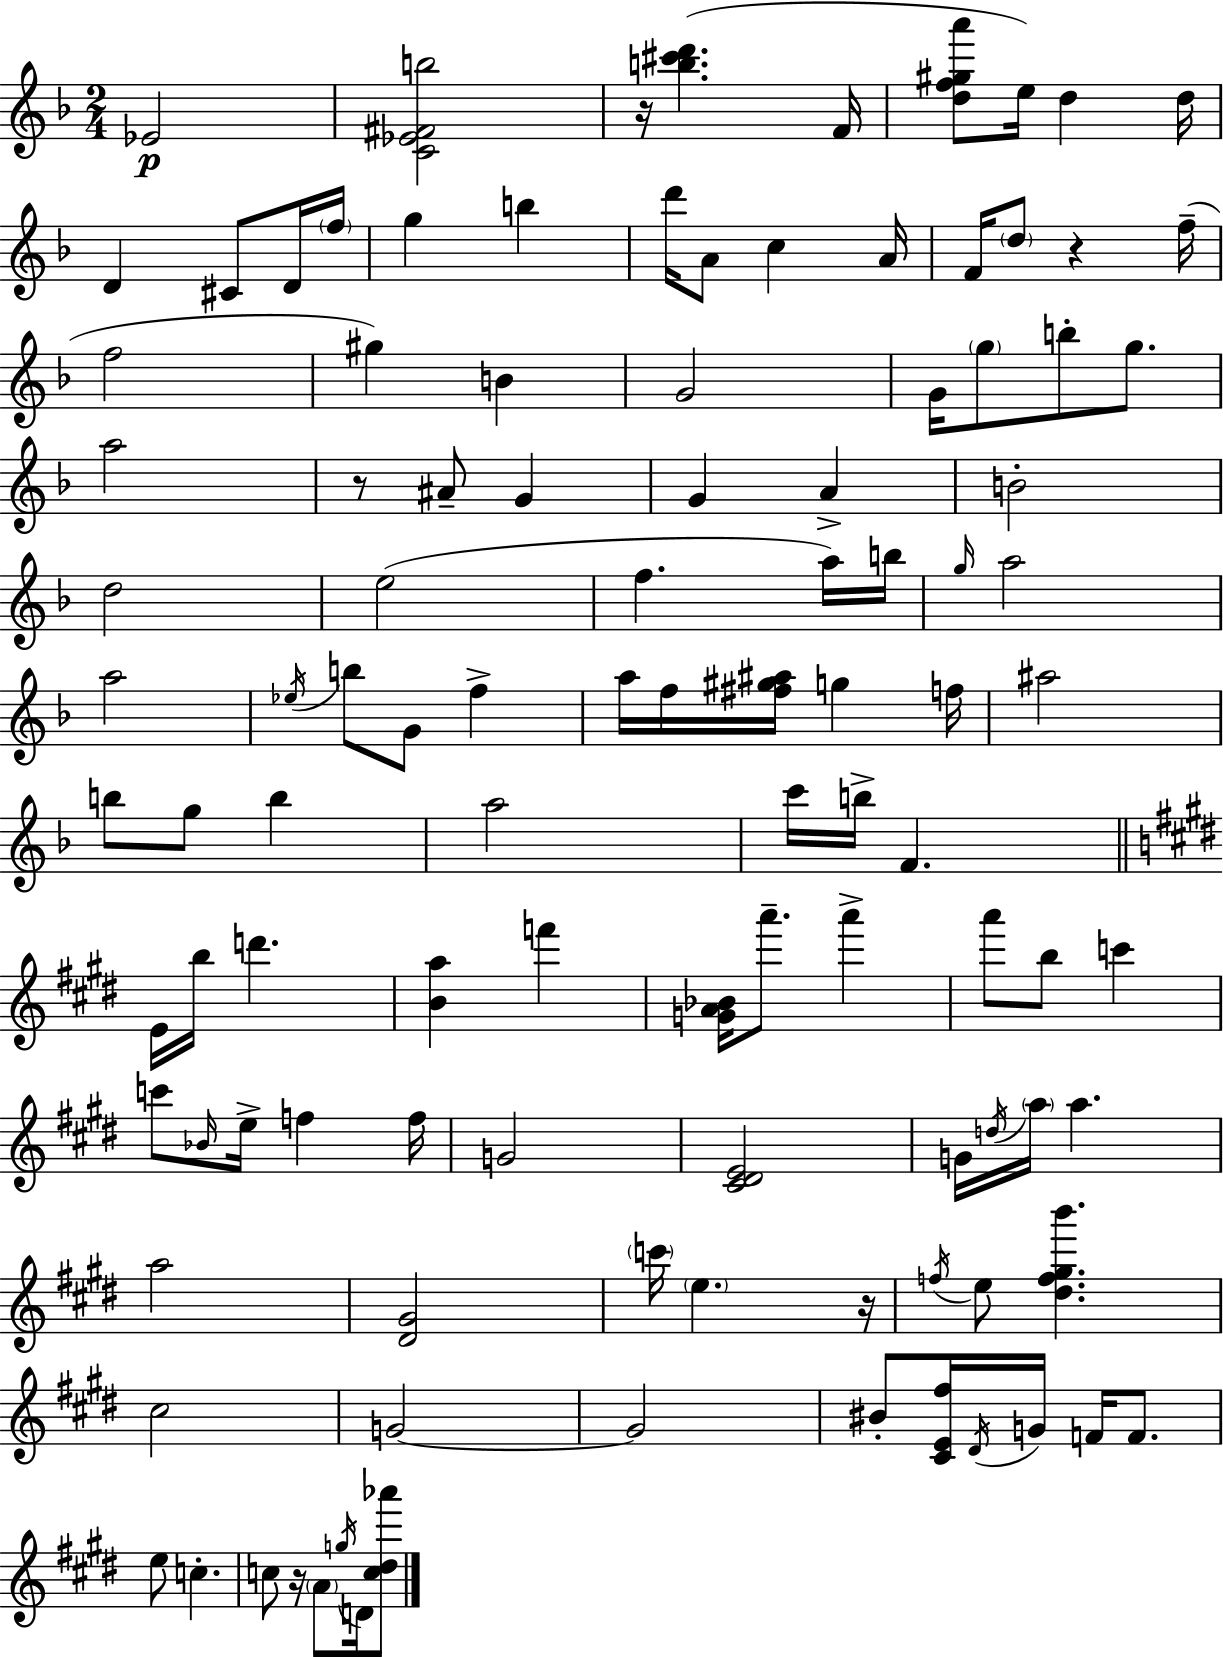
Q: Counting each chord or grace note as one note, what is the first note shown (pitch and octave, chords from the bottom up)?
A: Eb4